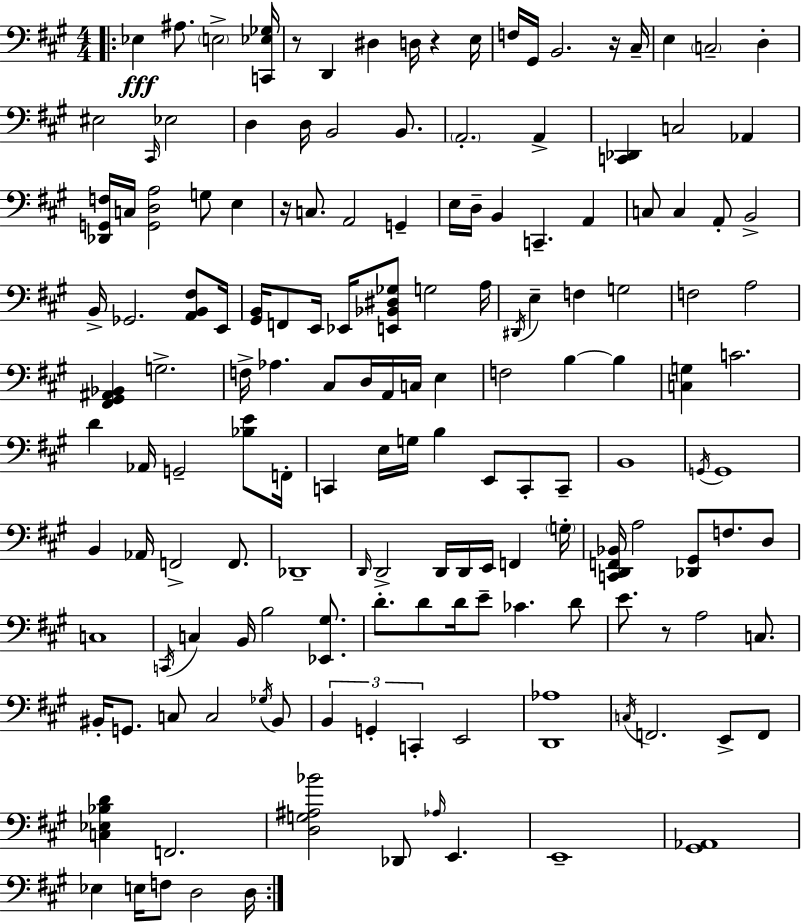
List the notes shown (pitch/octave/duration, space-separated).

Eb3/q A#3/e. E3/h [C2,Eb3,Gb3]/s R/e D2/q D#3/q D3/s R/q E3/s F3/s G#2/s B2/h. R/s C#3/s E3/q C3/h D3/q E#3/h {C#2/s} Eb3/h D3/q D3/s B2/h B2/e. A2/h. A2/q [C2,Db2]/q C3/h Ab2/q [Db2,G2,F3]/s C3/s [G2,D3,A3]/h G3/e E3/q R/s C3/e. A2/h G2/q E3/s D3/s B2/q C2/q. A2/q C3/e C3/q A2/e B2/h B2/s Gb2/h. [A2,B2,F#3]/e E2/s [G#2,B2]/s F2/e E2/s Eb2/s [E2,Bb2,D#3,Gb3]/e G3/h A3/s {D#2/s} E3/q F3/q G3/h F3/h A3/h [F#2,G#2,A#2,Bb2]/q G3/h. F3/s Ab3/q. C#3/e D3/s A2/s C3/s E3/q F3/h B3/q B3/q [C3,G3]/q C4/h. D4/q Ab2/s G2/h [Bb3,E4]/e F2/s C2/q E3/s G3/s B3/q E2/e C2/e C2/e B2/w {G2/s} G2/w B2/q Ab2/s F2/h F2/e. Db2/w {D2/s} D2/h D2/s D2/s E2/s F2/q G3/s [C2,D2,F2,Bb2]/s A3/h [Db2,G#2]/e F3/e. D3/e C3/w {C2/s} C3/q B2/s B3/h [Eb2,G#3]/e. D4/e. D4/e D4/s E4/e Cb4/q. D4/e E4/e. R/e A3/h C3/e. B#2/s G2/e. C3/e C3/h {Gb3/s} B#2/e 3(B2/q G2/q C2/q) E2/h [D2,Ab3]/w {C3/s} F2/h. E2/e F2/e [C3,Eb3,Bb3,D4]/q F2/h. [D3,G3,A#3,Bb4]/h Db2/e {Ab3/s} E2/q. E2/w [G#2,Ab2]/w Eb3/q E3/s F3/e D3/h D3/s